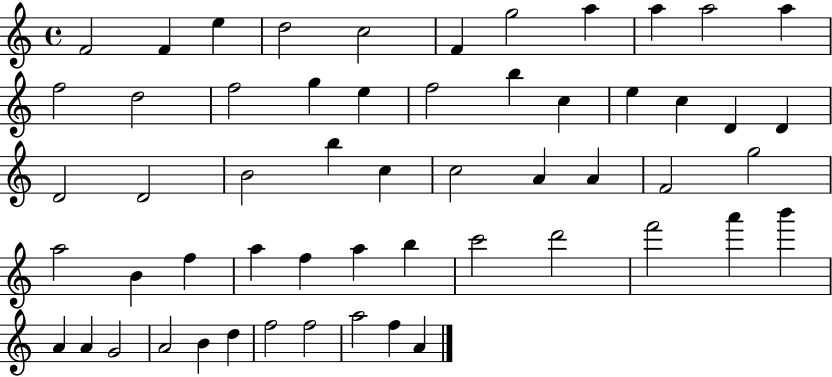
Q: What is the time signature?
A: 4/4